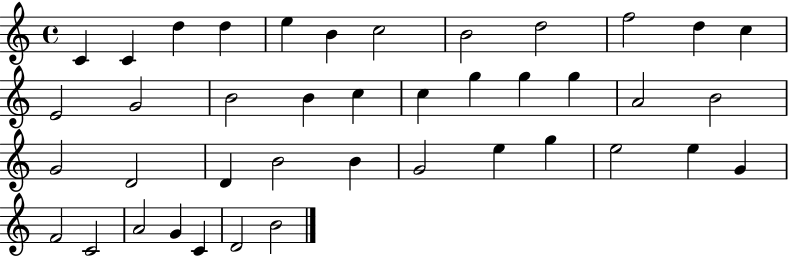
C4/q C4/q D5/q D5/q E5/q B4/q C5/h B4/h D5/h F5/h D5/q C5/q E4/h G4/h B4/h B4/q C5/q C5/q G5/q G5/q G5/q A4/h B4/h G4/h D4/h D4/q B4/h B4/q G4/h E5/q G5/q E5/h E5/q G4/q F4/h C4/h A4/h G4/q C4/q D4/h B4/h